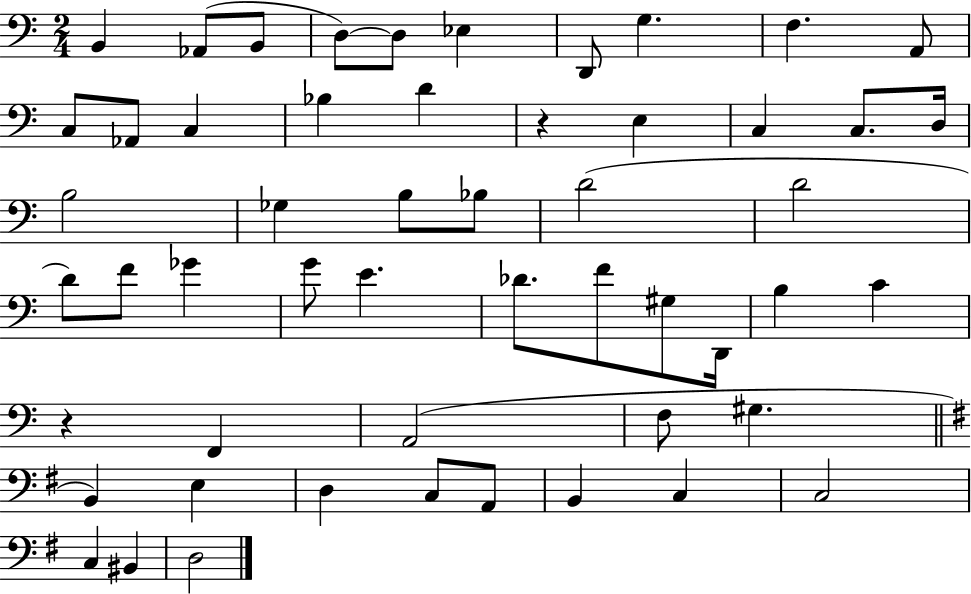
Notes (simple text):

B2/q Ab2/e B2/e D3/e D3/e Eb3/q D2/e G3/q. F3/q. A2/e C3/e Ab2/e C3/q Bb3/q D4/q R/q E3/q C3/q C3/e. D3/s B3/h Gb3/q B3/e Bb3/e D4/h D4/h D4/e F4/e Gb4/q G4/e E4/q. Db4/e. F4/e G#3/e D2/s B3/q C4/q R/q F2/q A2/h F3/e G#3/q. B2/q E3/q D3/q C3/e A2/e B2/q C3/q C3/h C3/q B#2/q D3/h